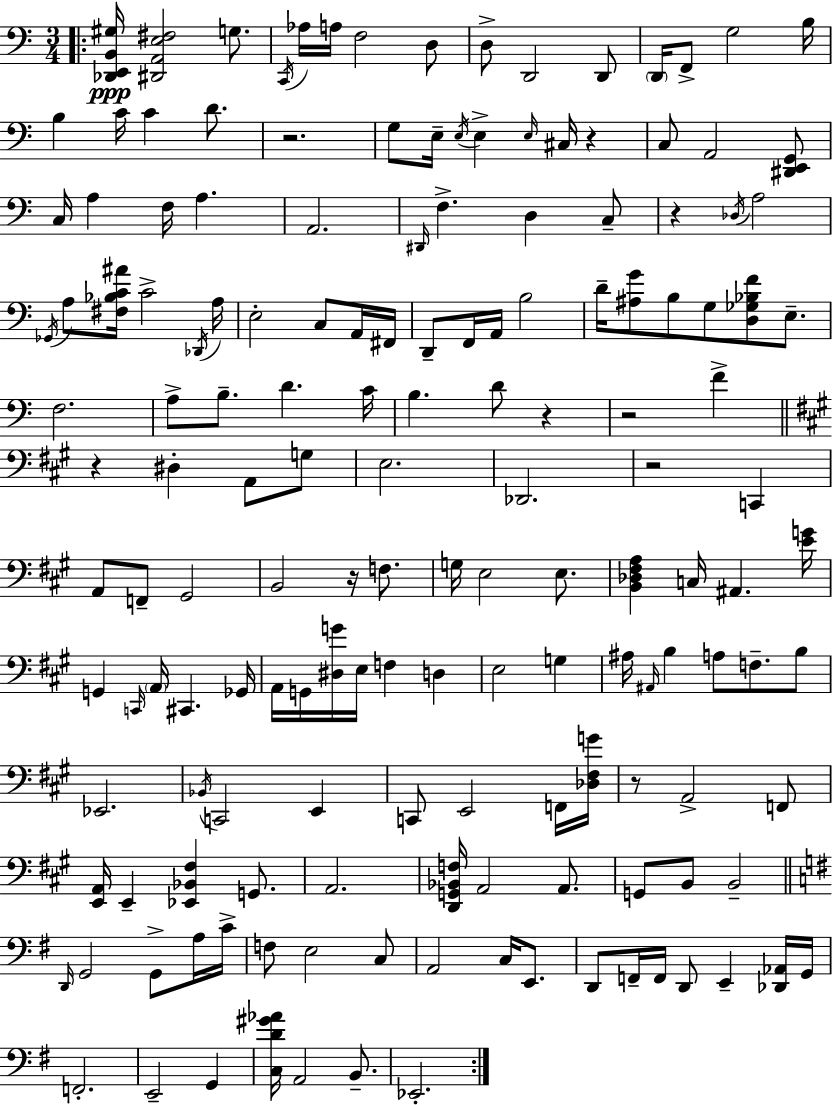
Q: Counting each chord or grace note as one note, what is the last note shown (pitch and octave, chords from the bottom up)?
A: Eb2